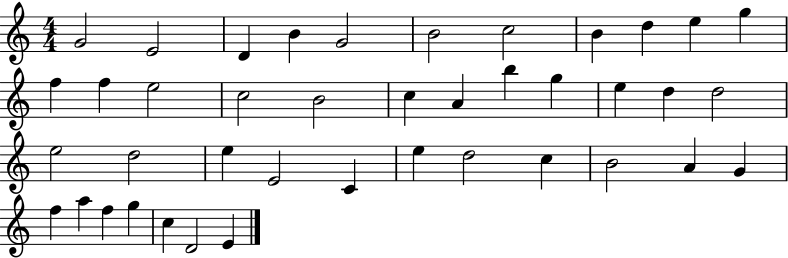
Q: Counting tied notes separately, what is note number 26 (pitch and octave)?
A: E5